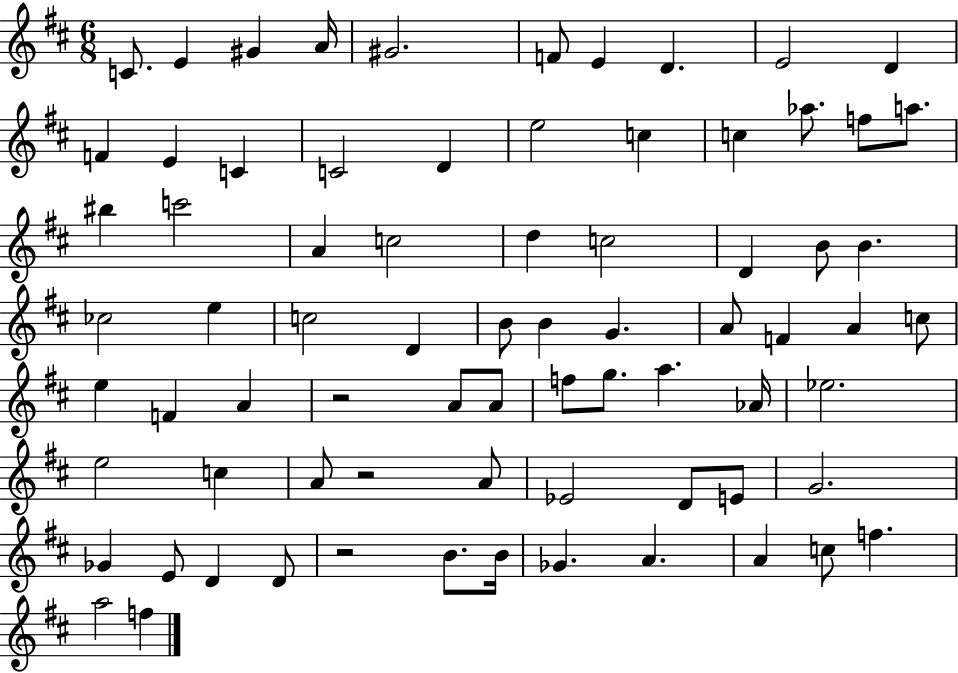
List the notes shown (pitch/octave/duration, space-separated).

C4/e. E4/q G#4/q A4/s G#4/h. F4/e E4/q D4/q. E4/h D4/q F4/q E4/q C4/q C4/h D4/q E5/h C5/q C5/q Ab5/e. F5/e A5/e. B#5/q C6/h A4/q C5/h D5/q C5/h D4/q B4/e B4/q. Cb5/h E5/q C5/h D4/q B4/e B4/q G4/q. A4/e F4/q A4/q C5/e E5/q F4/q A4/q R/h A4/e A4/e F5/e G5/e. A5/q. Ab4/s Eb5/h. E5/h C5/q A4/e R/h A4/e Eb4/h D4/e E4/e G4/h. Gb4/q E4/e D4/q D4/e R/h B4/e. B4/s Gb4/q. A4/q. A4/q C5/e F5/q. A5/h F5/q